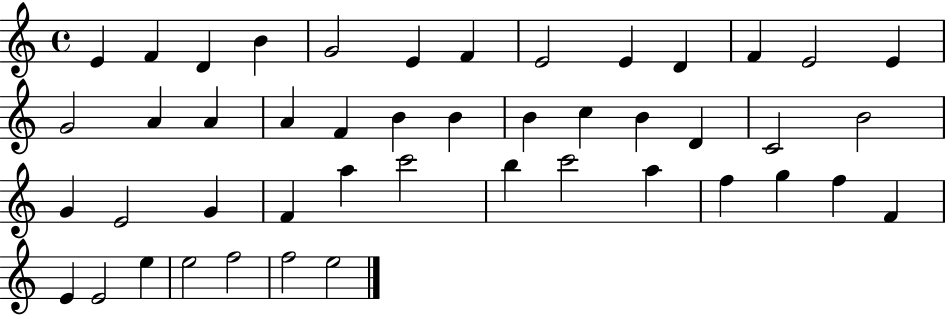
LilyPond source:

{
  \clef treble
  \time 4/4
  \defaultTimeSignature
  \key c \major
  e'4 f'4 d'4 b'4 | g'2 e'4 f'4 | e'2 e'4 d'4 | f'4 e'2 e'4 | \break g'2 a'4 a'4 | a'4 f'4 b'4 b'4 | b'4 c''4 b'4 d'4 | c'2 b'2 | \break g'4 e'2 g'4 | f'4 a''4 c'''2 | b''4 c'''2 a''4 | f''4 g''4 f''4 f'4 | \break e'4 e'2 e''4 | e''2 f''2 | f''2 e''2 | \bar "|."
}